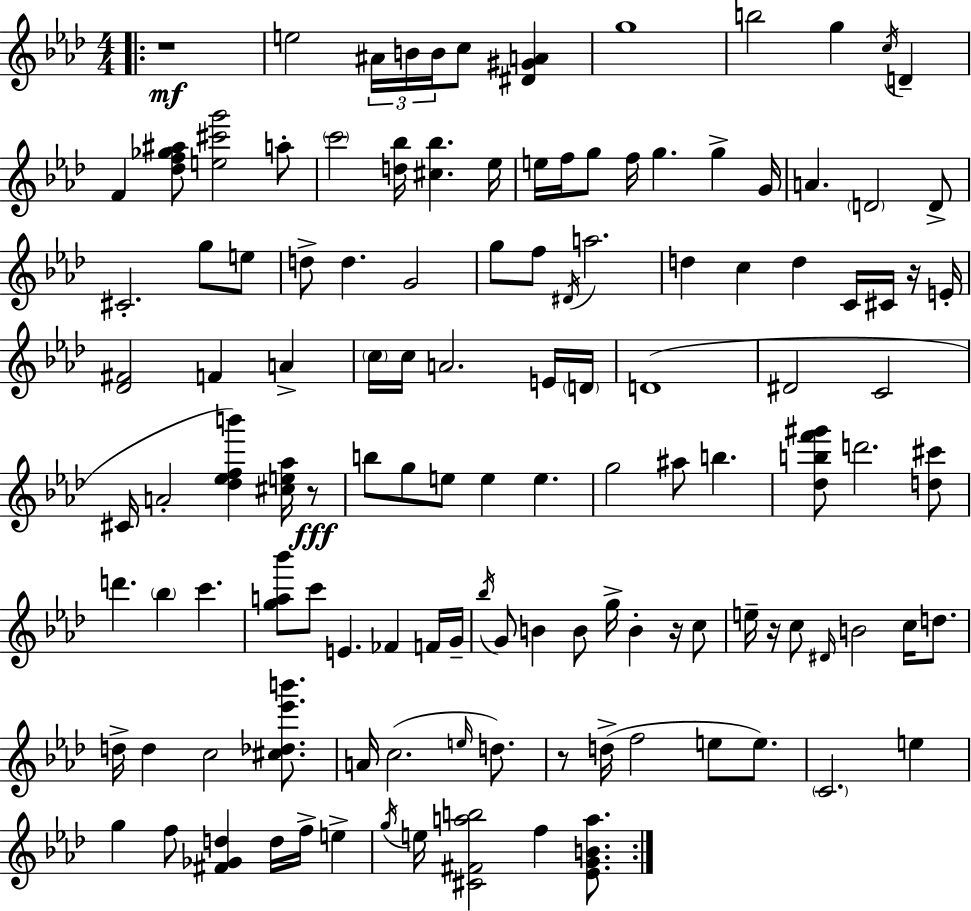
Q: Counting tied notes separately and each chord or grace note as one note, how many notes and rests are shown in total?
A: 124